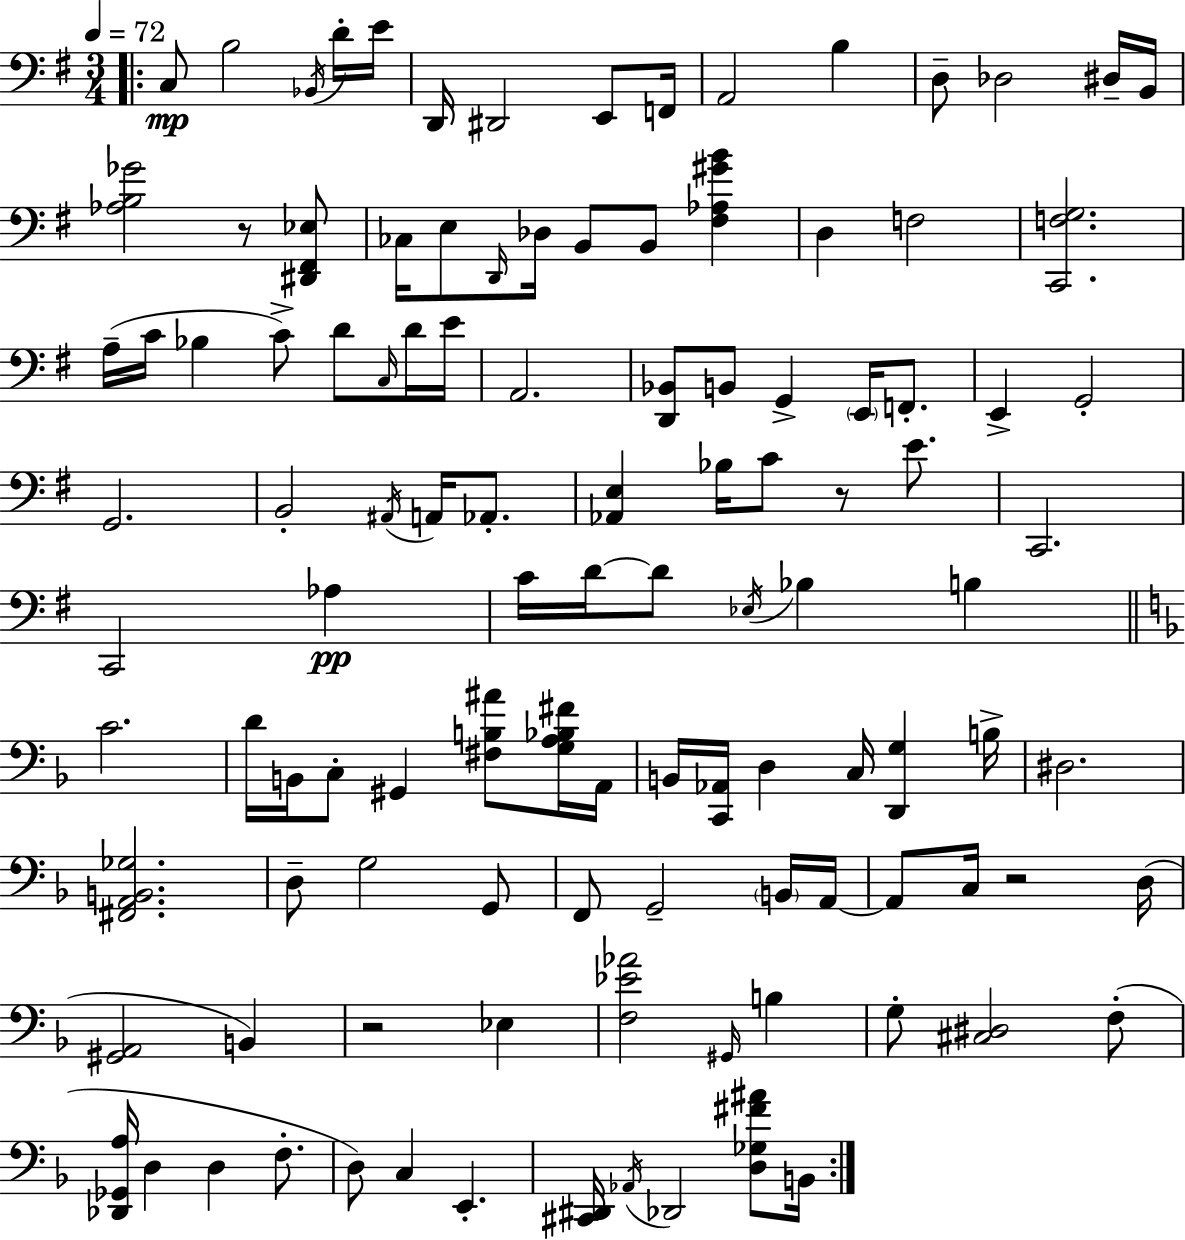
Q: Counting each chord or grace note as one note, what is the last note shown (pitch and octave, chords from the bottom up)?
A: B2